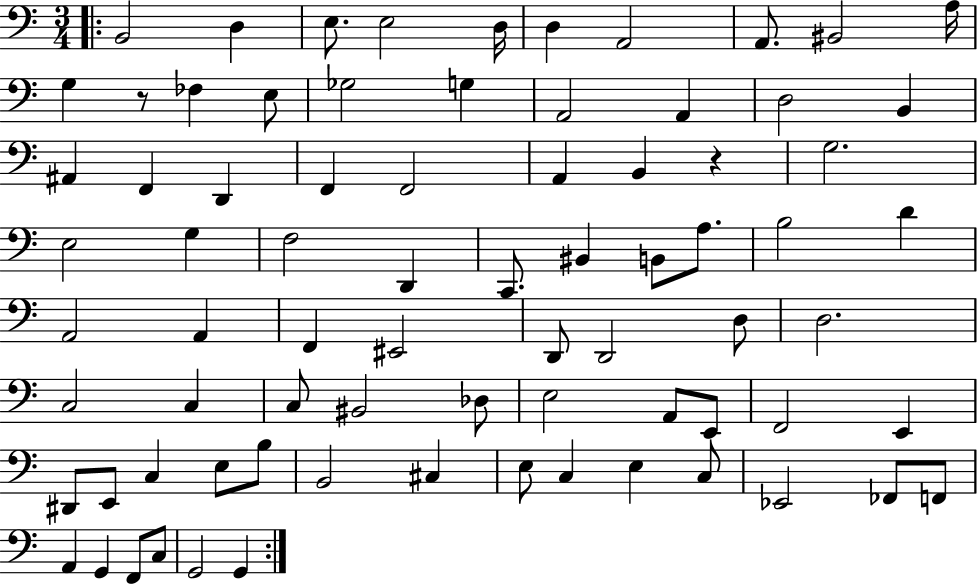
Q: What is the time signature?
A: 3/4